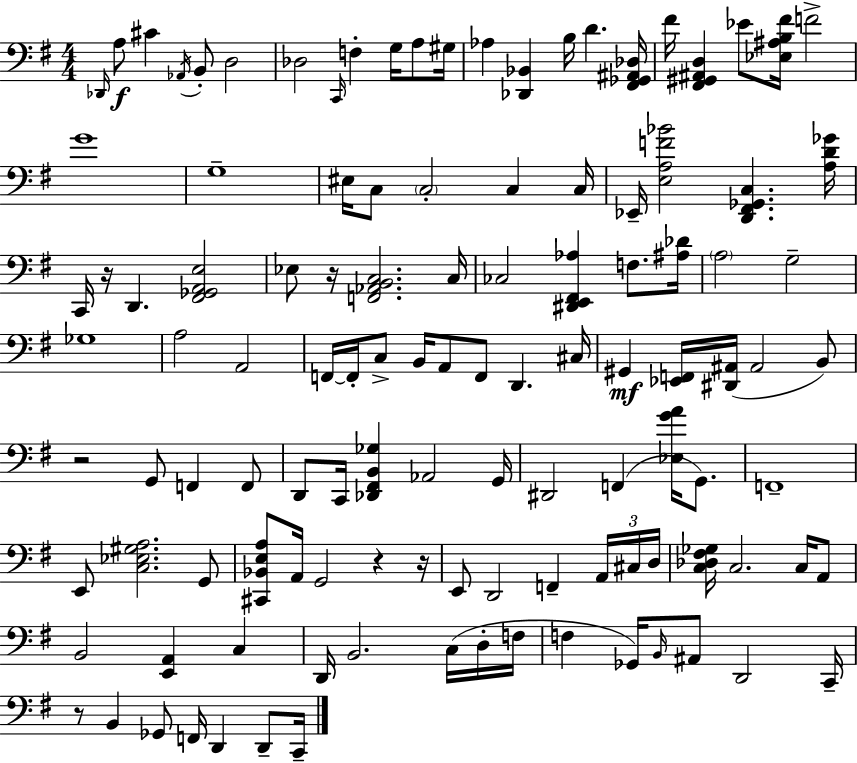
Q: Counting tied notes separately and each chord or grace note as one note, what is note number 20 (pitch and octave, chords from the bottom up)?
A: Eb4